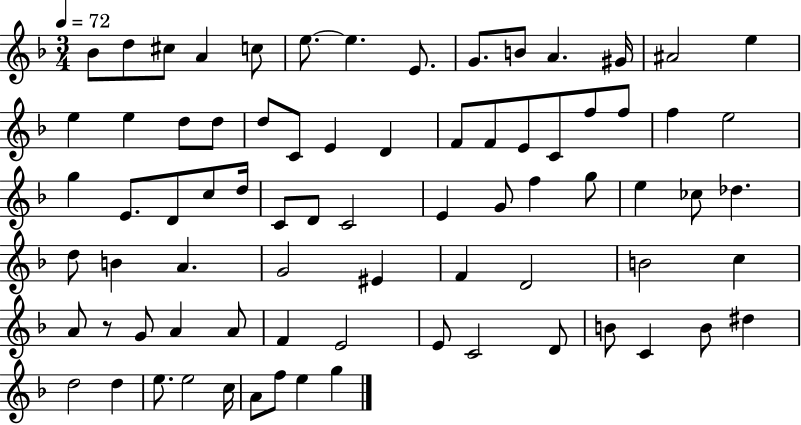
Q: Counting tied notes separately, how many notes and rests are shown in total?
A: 77